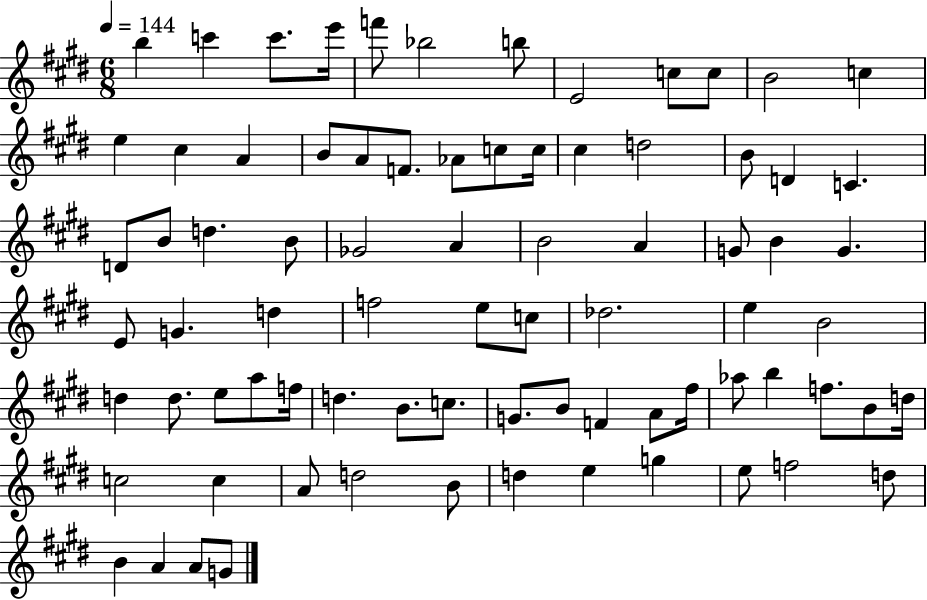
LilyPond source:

{
  \clef treble
  \numericTimeSignature
  \time 6/8
  \key e \major
  \tempo 4 = 144
  b''4 c'''4 c'''8. e'''16 | f'''8 bes''2 b''8 | e'2 c''8 c''8 | b'2 c''4 | \break e''4 cis''4 a'4 | b'8 a'8 f'8. aes'8 c''8 c''16 | cis''4 d''2 | b'8 d'4 c'4. | \break d'8 b'8 d''4. b'8 | ges'2 a'4 | b'2 a'4 | g'8 b'4 g'4. | \break e'8 g'4. d''4 | f''2 e''8 c''8 | des''2. | e''4 b'2 | \break d''4 d''8. e''8 a''8 f''16 | d''4. b'8. c''8. | g'8. b'8 f'4 a'8 fis''16 | aes''8 b''4 f''8. b'8 d''16 | \break c''2 c''4 | a'8 d''2 b'8 | d''4 e''4 g''4 | e''8 f''2 d''8 | \break b'4 a'4 a'8 g'8 | \bar "|."
}